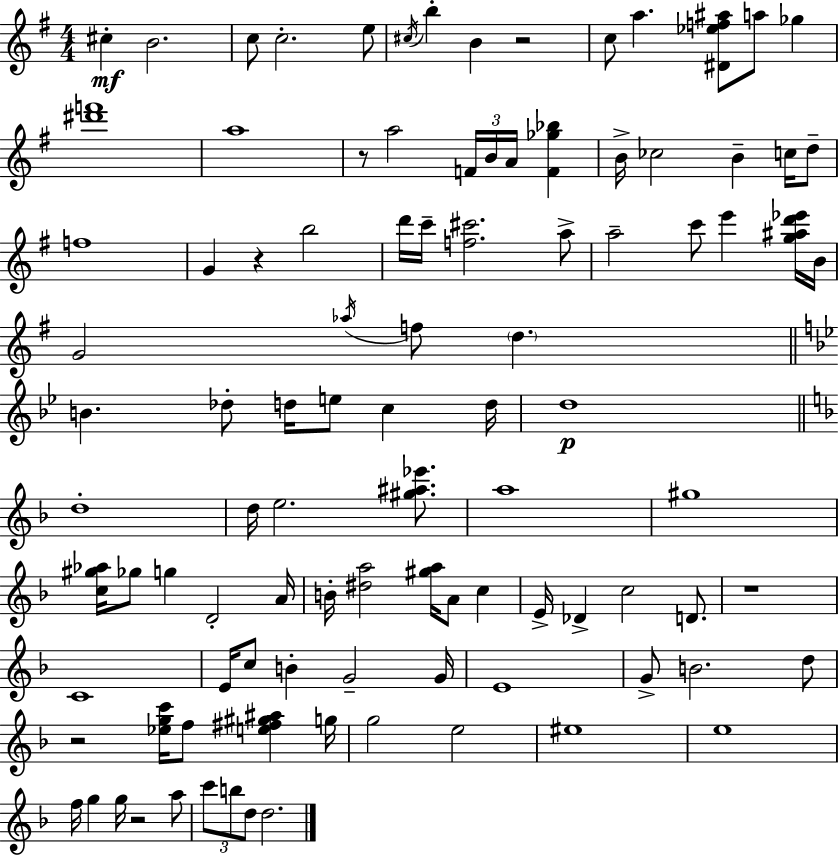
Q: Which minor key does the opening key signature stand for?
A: E minor